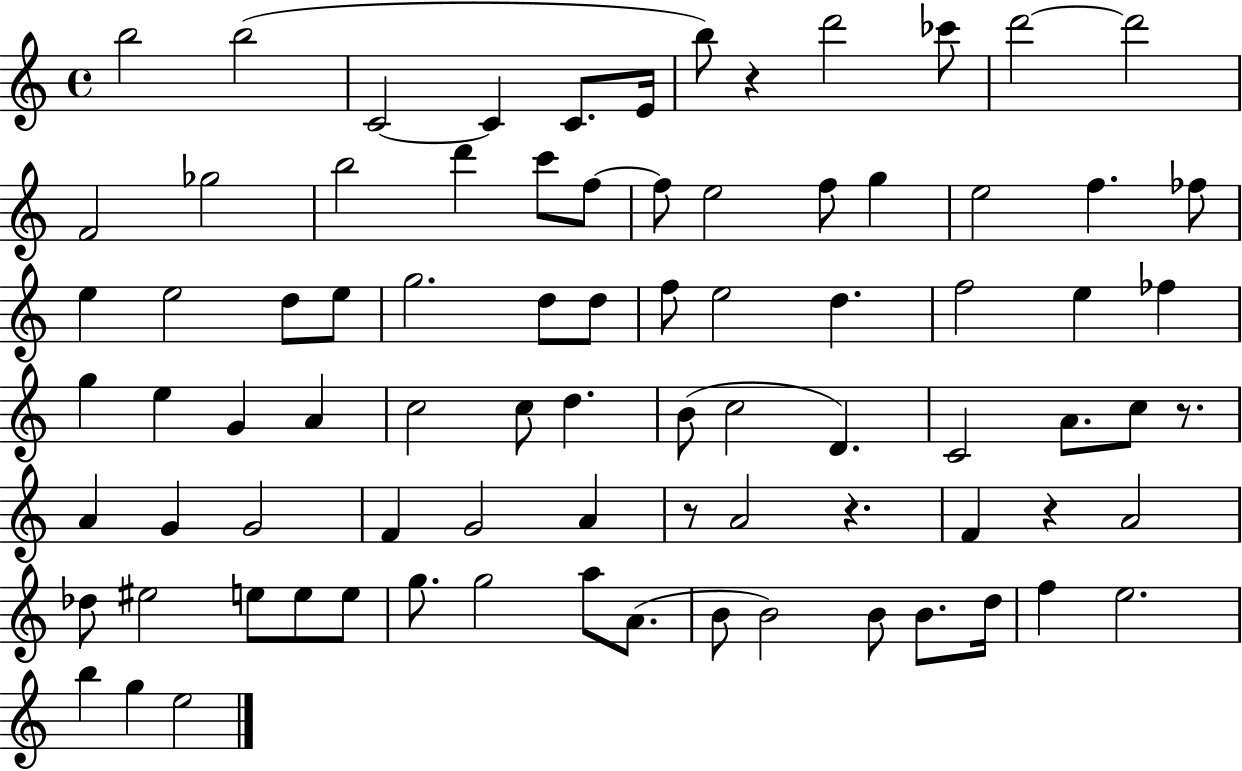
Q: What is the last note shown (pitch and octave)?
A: E5